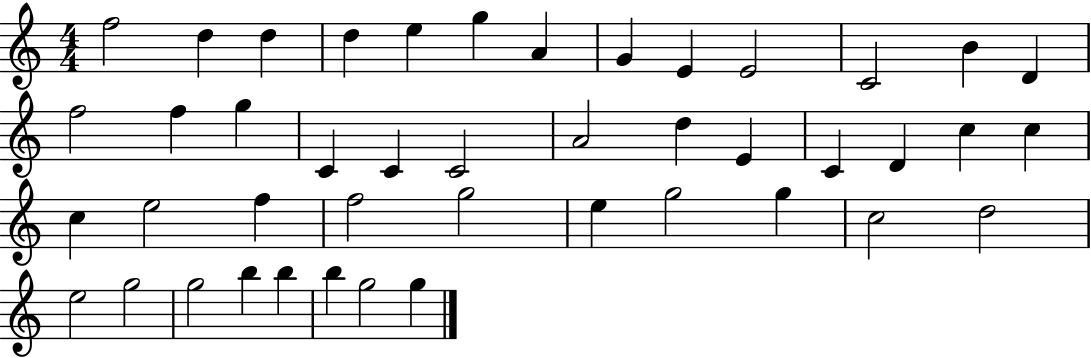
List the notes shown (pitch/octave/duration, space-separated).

F5/h D5/q D5/q D5/q E5/q G5/q A4/q G4/q E4/q E4/h C4/h B4/q D4/q F5/h F5/q G5/q C4/q C4/q C4/h A4/h D5/q E4/q C4/q D4/q C5/q C5/q C5/q E5/h F5/q F5/h G5/h E5/q G5/h G5/q C5/h D5/h E5/h G5/h G5/h B5/q B5/q B5/q G5/h G5/q